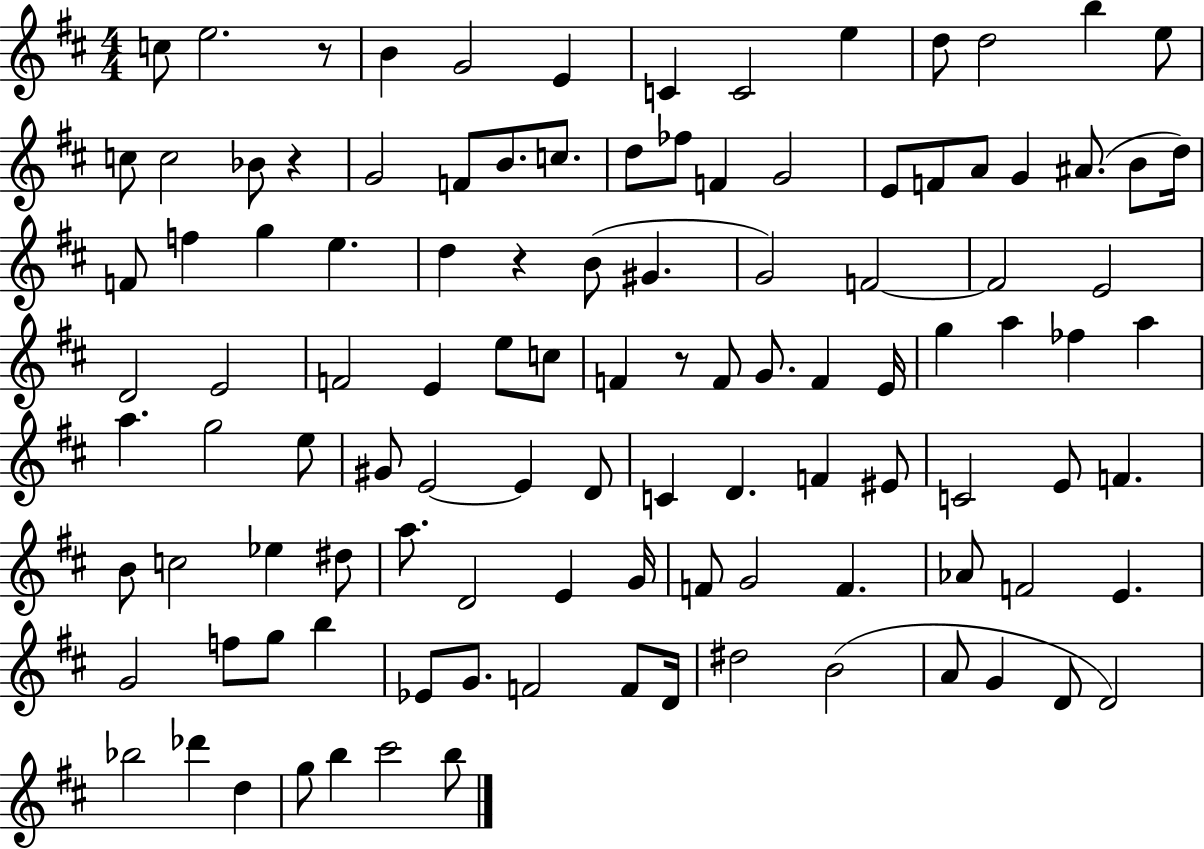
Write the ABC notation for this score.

X:1
T:
M:4/4
L:1/8
K:D
=c e6 z | B2 G4 E2 | =C2 =C4 e2 | d d4 b2 e |
=c =c4 _B z2 | G4 =F B3/2 =c3/2 | d _f =F2 G4 | E =F A G2 (^A3/2 B d/2) |
=F =f2 g2 e3 | d2 z2 (B ^G3 | G4) =F4- | =F4 E4 |
D4 E4 | =F4 E2 e =c | =F2 z =F G3/2 =F2 E/2 | g2 a2 _f2 a2 |
a3 g4 e | ^G E4- E2 D | =C2 D3 =F2 ^E | =C4 E =F3 |
B =c4 _e2 ^d | a3/2 D4 E2 G/2 | =F G4 =F3 | _A =F4 E3 |
G4 =f g b2 | _E G3/2 =F4 =F D/2 | ^d4 (B4 | A G2 D D4) |
_b4 _d'2 =d2 | g b2 c'4 b |]